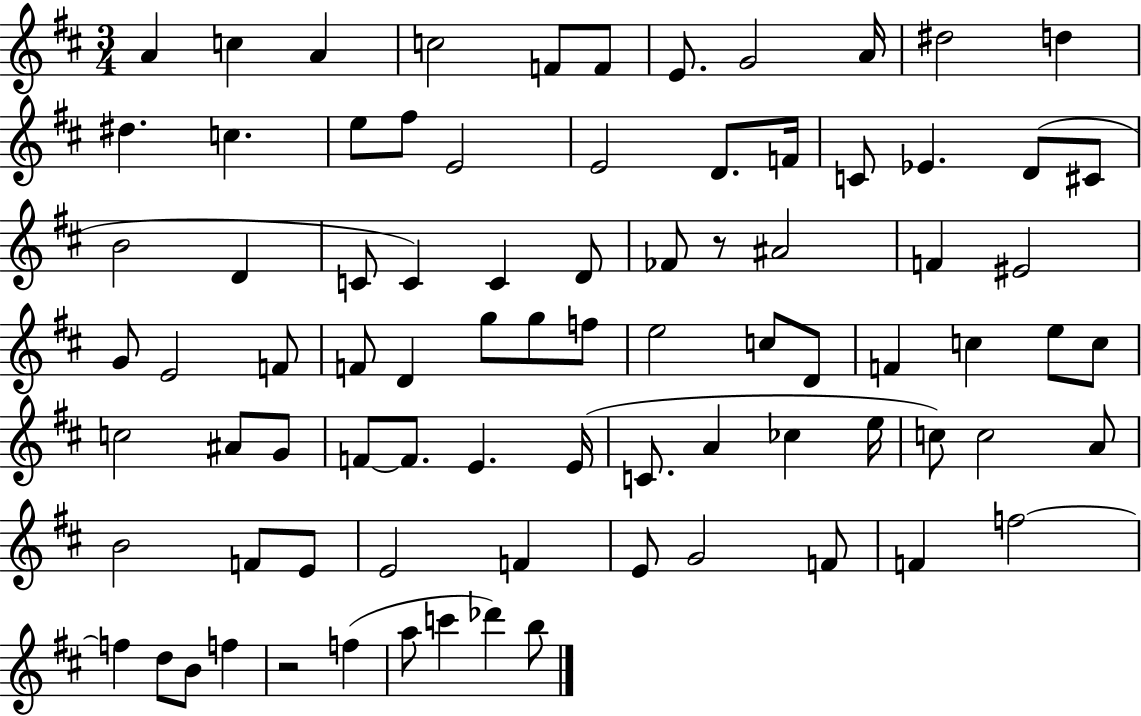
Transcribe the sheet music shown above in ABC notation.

X:1
T:
M:3/4
L:1/8
K:D
A2 =c2 A2 | =c4 =F =F | E3/2 G4 A/2 | ^d4 =d2 |
^d3 =c3 | e f E4 | E4 D3/2 =F/2 | =C _E3 (D ^C |
B4 D2 | =C =C2) =C2 D | _F z ^A4 | =F2 ^E4 |
G E4 =F | =F D2 g g =f | e4 =c D | =F2 =c2 e =c |
=c4 ^A G | =F- =F3/2 E3 (E/2 | =C3/2 A2 _c2 e/2 | =c) =c4 A |
B4 =F E | E4 =F2 | E G4 =F | =F2 =f4- |
=f2 d B =f2 | z4 (=f2 | a =c'2 _d'2) b |]